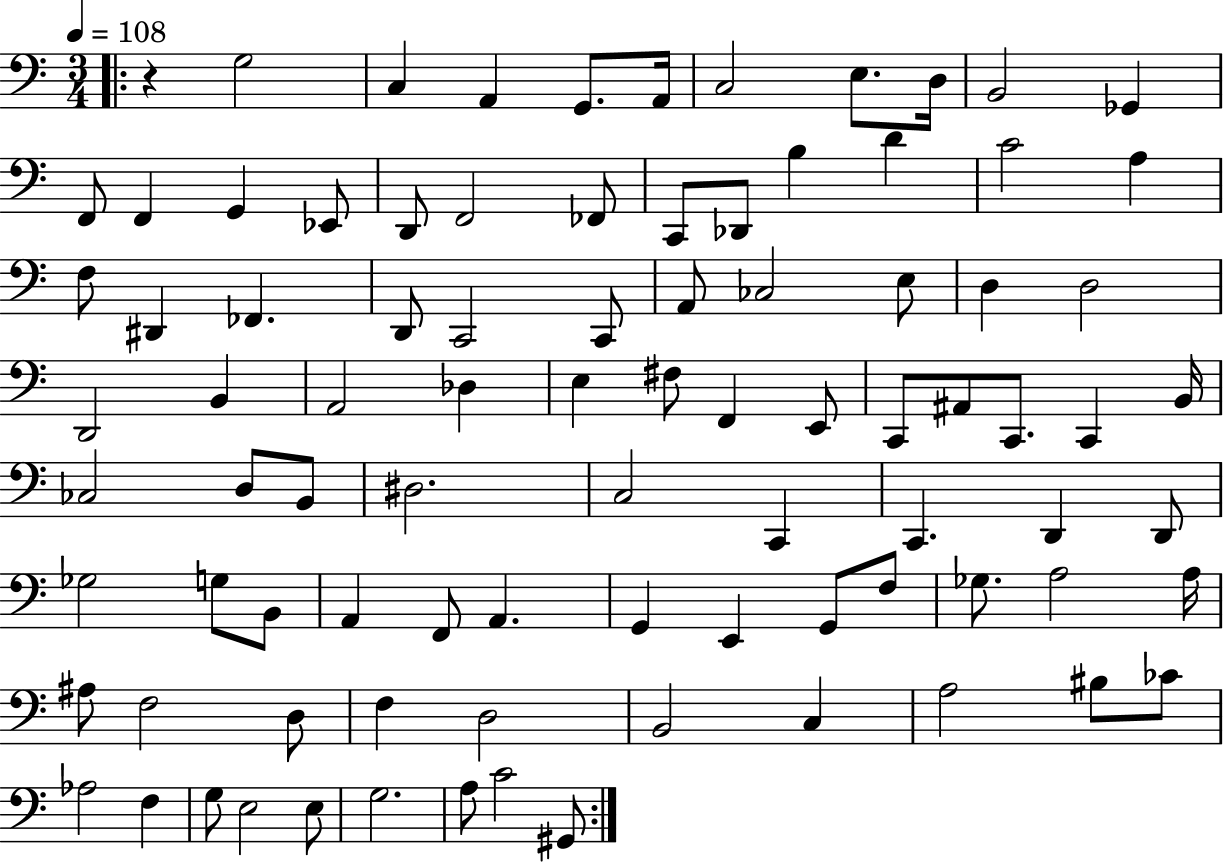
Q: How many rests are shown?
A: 1